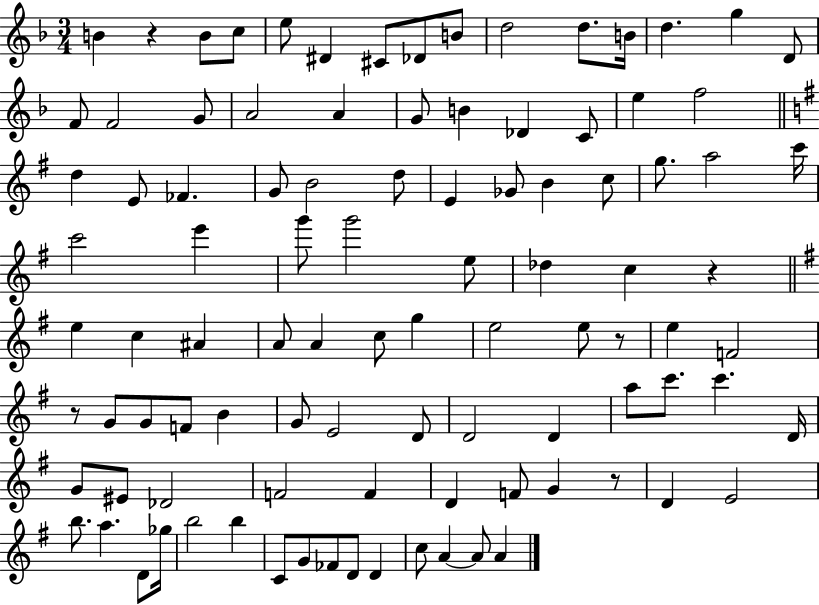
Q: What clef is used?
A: treble